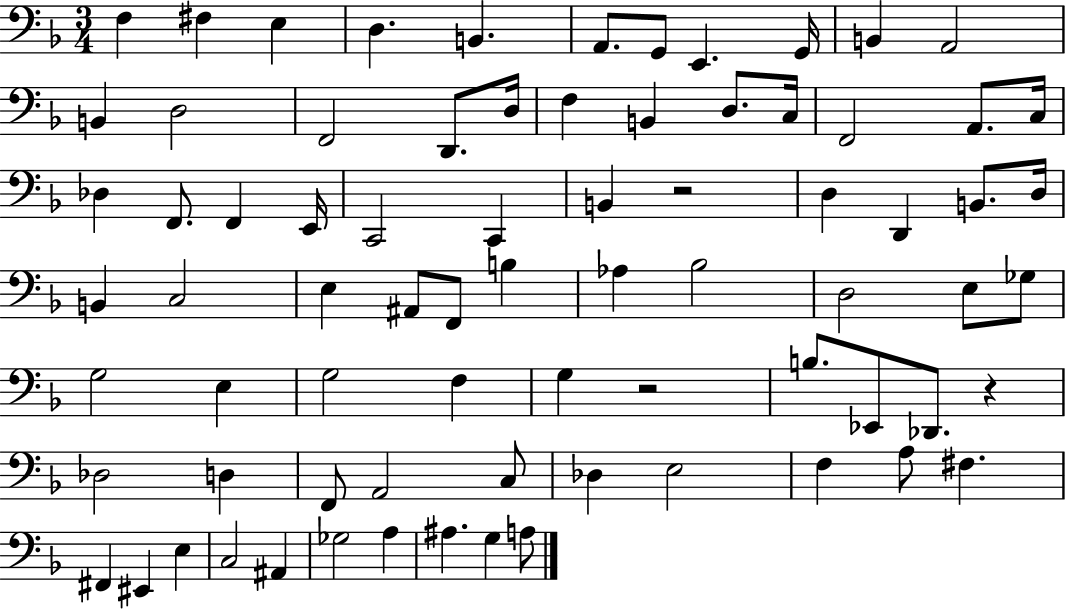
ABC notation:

X:1
T:
M:3/4
L:1/8
K:F clef=bass
F,2 ^F,2 E,2 | D,3 =B,,3 | A,,3/2 G,, E,,3 G,,/2 | =B,,2 A,,4 |
=B,,2 D,4 | F,,4 D,,3/2 D,/2 | F,2 =B,,2 D,3/2 C,/2 | F,,4 A,,3/2 C,/2 |
_D,2 F,,3/2 F,,2 E,,/2 | C,,4 C,,2 | =B,,2 z4 | D,2 D,,2 =B,,3/2 D,/2 |
=B,,2 C,4 | E,2 ^A,, F,, =B,2 | _A,2 B,4 | D,4 E, _G, |
G,4 E,2 | G,4 F,2 | G,2 z4 | =B,3/2 _E,, _D,,3/2 z2 |
_D,4 =D,2 | F,, A,,4 C, | _D,2 E,4 | F,2 A, ^F,3 |
^F,,2 ^E,,2 =E,2 | C,4 ^A,,2 | _G,4 A,2 | ^A,3 G,2 =A, |]